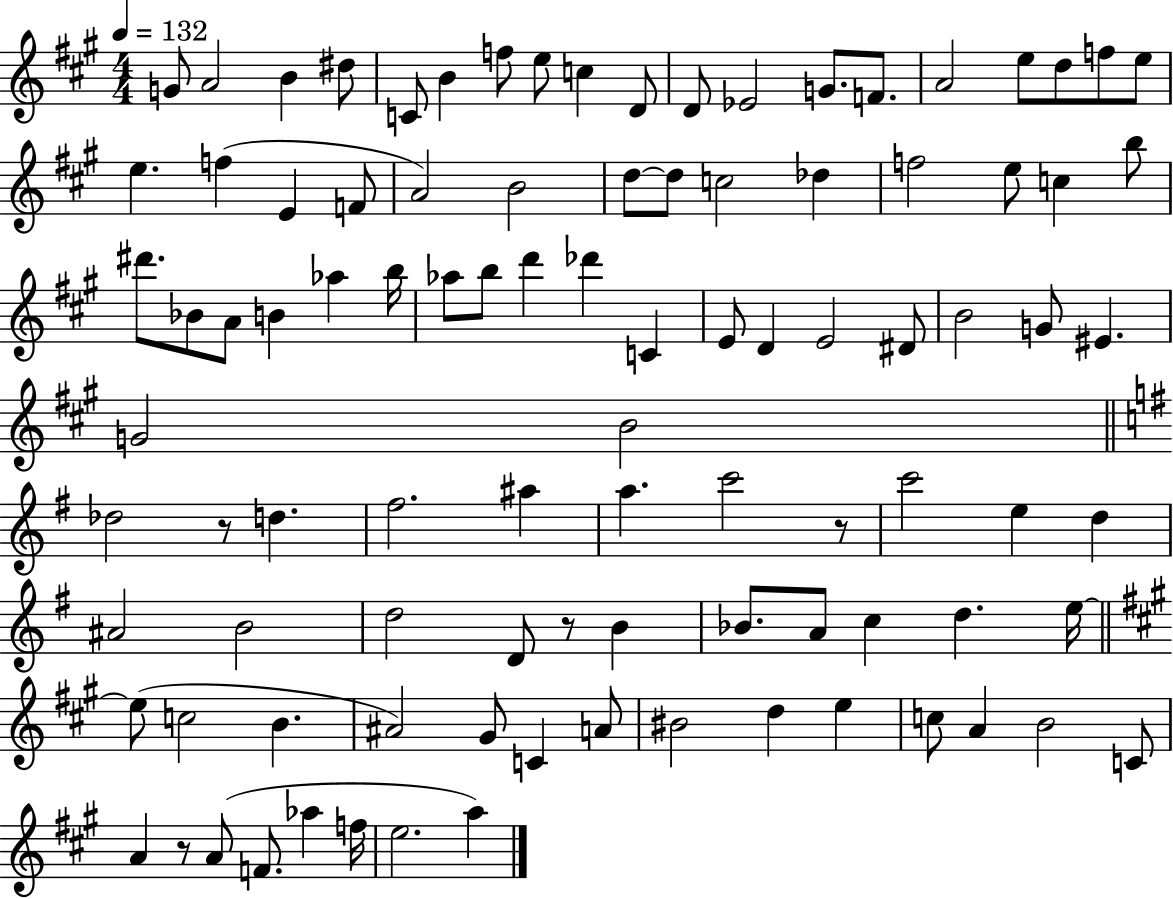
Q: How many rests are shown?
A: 4